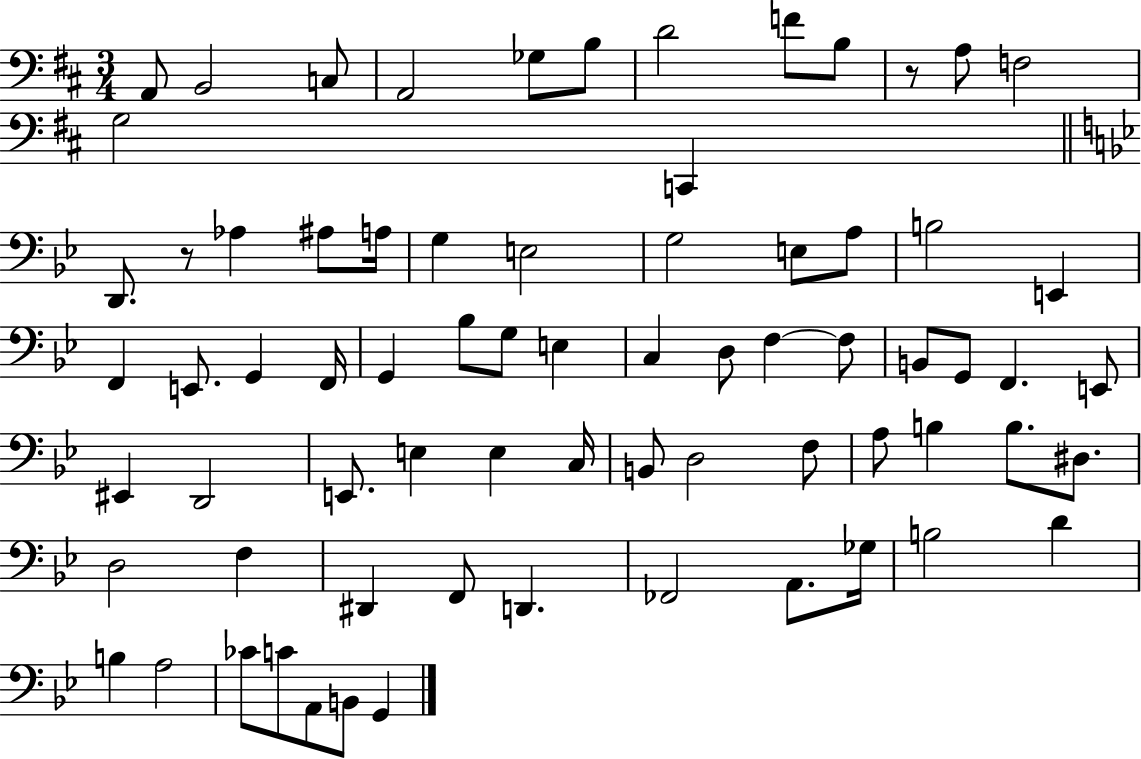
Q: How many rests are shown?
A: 2